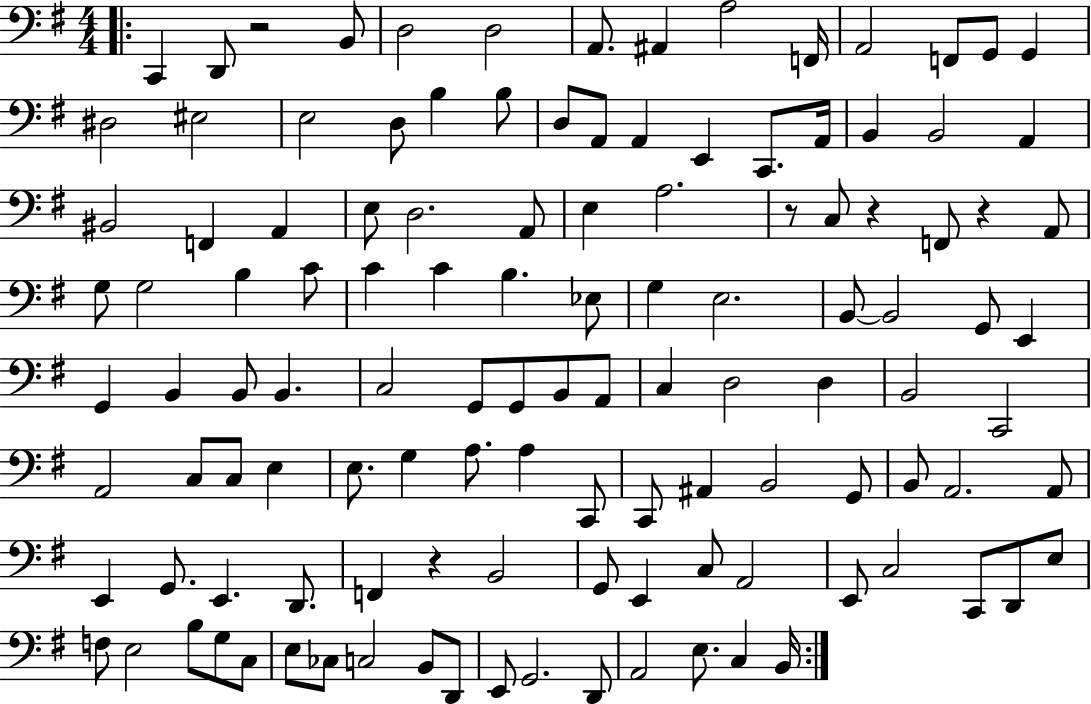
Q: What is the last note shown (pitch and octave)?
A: B2